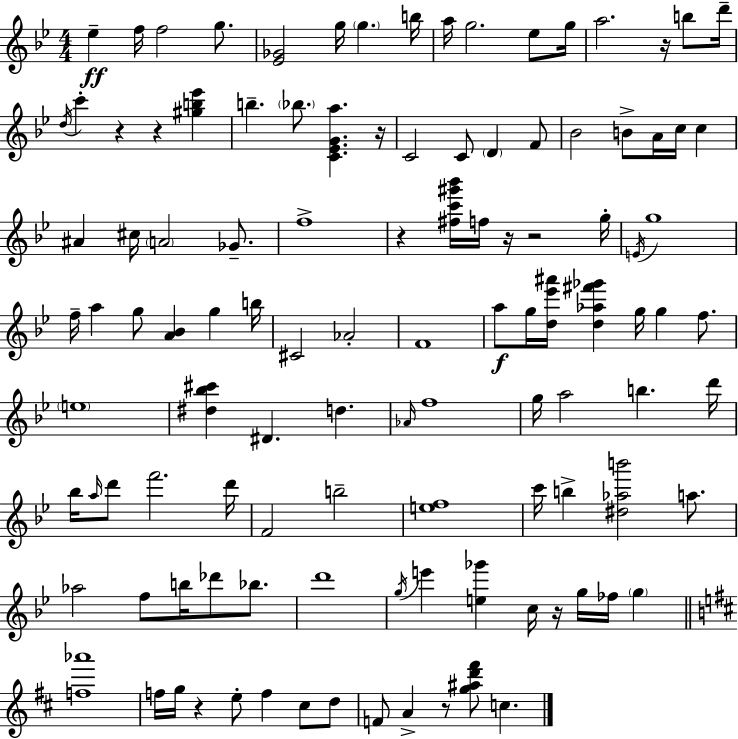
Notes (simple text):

Eb5/q F5/s F5/h G5/e. [Eb4,Gb4]/h G5/s G5/q. B5/s A5/s G5/h. Eb5/e G5/s A5/h. R/s B5/e D6/s {D5/s} C6/q R/q R/q [G#5,B5,Eb6]/q B5/q. Bb5/e. [C4,Eb4,G4,A5]/q. R/s C4/h C4/e D4/q F4/e Bb4/h B4/e A4/s C5/s C5/q A#4/q C#5/s A4/h Gb4/e. F5/w R/q [F#5,C6,G#6,Bb6]/s F5/s R/s R/h G5/s {E4/s} G5/w F5/s A5/q G5/e [A4,Bb4]/q G5/q B5/s C#4/h Ab4/h F4/w A5/e G5/s [D5,Eb6,A#6]/s [D5,Ab5,F#6,Gb6]/q G5/s G5/q F5/e. E5/w [D#5,Bb5,C#6]/q D#4/q. D5/q. {Ab4/s} F5/w G5/s A5/h B5/q. D6/s Bb5/s {A5/s} D6/e F6/h. D6/s F4/h B5/h [E5,F5]/w C6/s B5/q [D#5,Ab5,B6]/h A5/e. Ab5/h F5/e B5/s Db6/e Bb5/e. D6/w {G5/s} E6/q [E5,Gb6]/q C5/s R/s G5/s Fb5/s G5/q [F5,Ab6]/w F5/s G5/s R/q E5/e F5/q C#5/e D5/e F4/e A4/q R/e [G5,A#5,D6,F#6]/e C5/q.